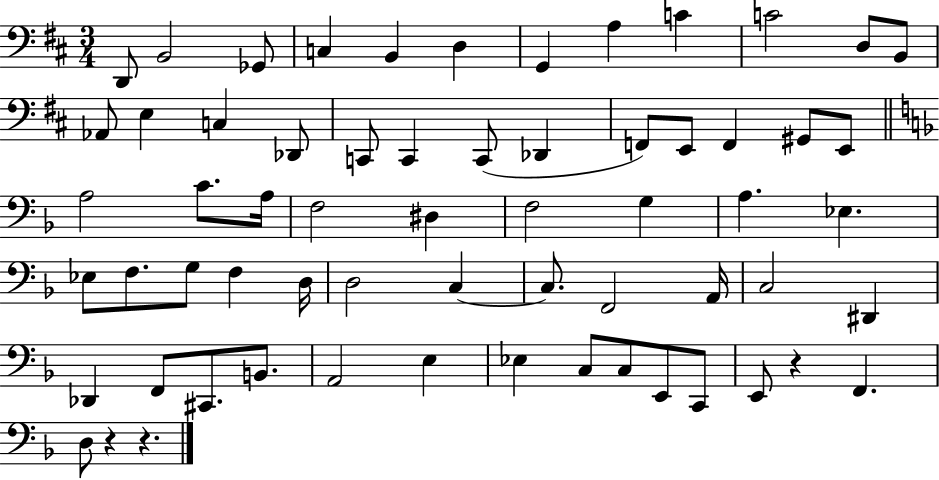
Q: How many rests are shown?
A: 3